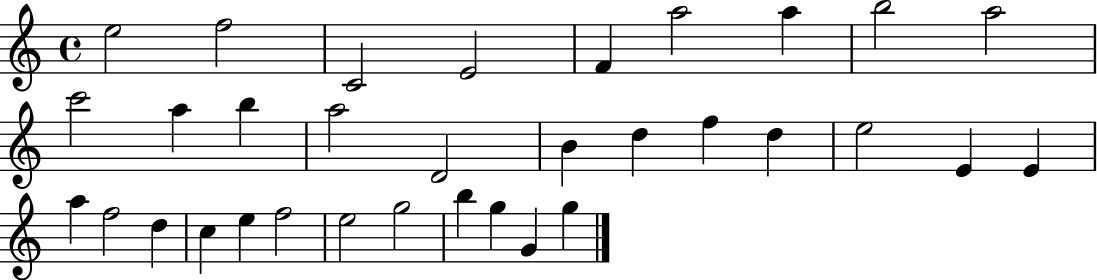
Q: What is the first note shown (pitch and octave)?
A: E5